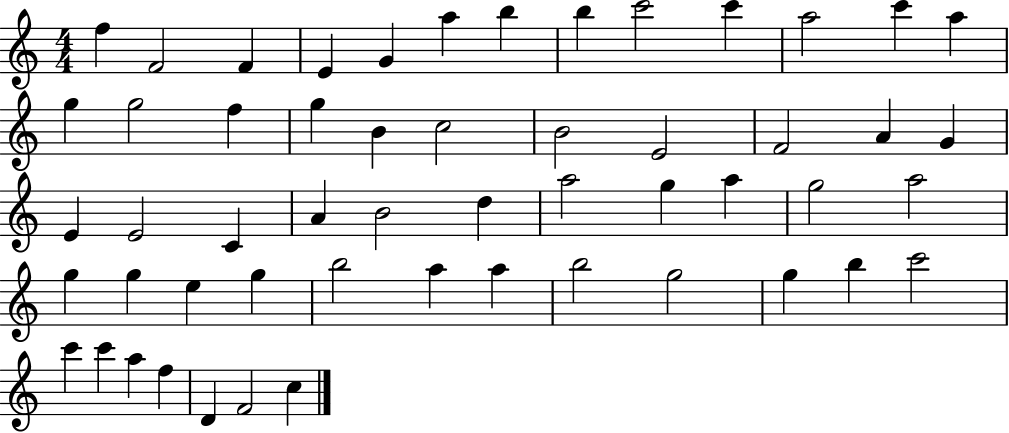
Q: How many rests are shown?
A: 0